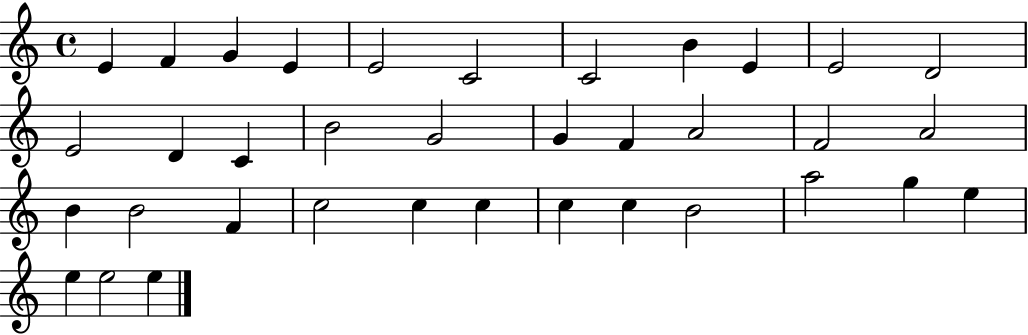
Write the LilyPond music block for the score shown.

{
  \clef treble
  \time 4/4
  \defaultTimeSignature
  \key c \major
  e'4 f'4 g'4 e'4 | e'2 c'2 | c'2 b'4 e'4 | e'2 d'2 | \break e'2 d'4 c'4 | b'2 g'2 | g'4 f'4 a'2 | f'2 a'2 | \break b'4 b'2 f'4 | c''2 c''4 c''4 | c''4 c''4 b'2 | a''2 g''4 e''4 | \break e''4 e''2 e''4 | \bar "|."
}